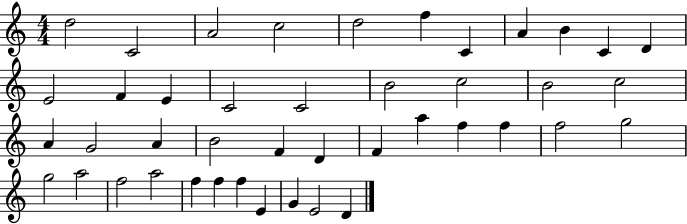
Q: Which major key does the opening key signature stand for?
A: C major